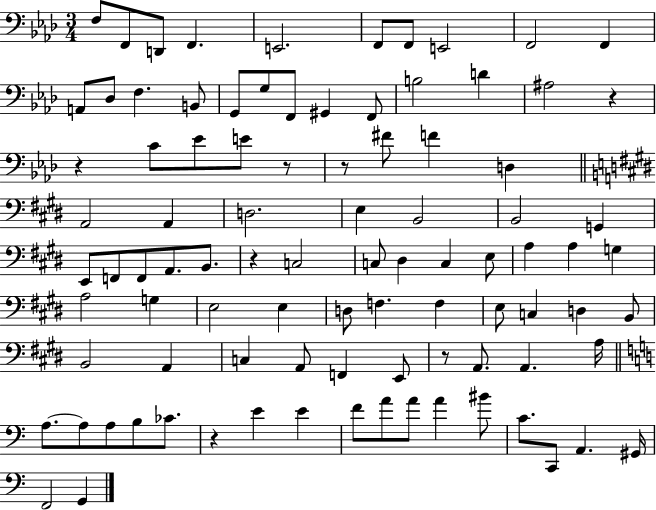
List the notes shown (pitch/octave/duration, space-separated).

F3/e F2/e D2/e F2/q. E2/h. F2/e F2/e E2/h F2/h F2/q A2/e Db3/e F3/q. B2/e G2/e G3/e F2/e G#2/q F2/e B3/h D4/q A#3/h R/q R/q C4/e Eb4/e E4/e R/e R/e F#4/e F4/q D3/q A2/h A2/q D3/h. E3/q B2/h B2/h G2/q E2/e F2/e F2/e A2/e. B2/e. R/q C3/h C3/e D#3/q C3/q E3/e A3/q A3/q G3/q A3/h G3/q E3/h E3/q D3/e F3/q. F3/q E3/e C3/q D3/q B2/e B2/h A2/q C3/q A2/e F2/q E2/e R/e A2/e. A2/q. A3/s A3/e. A3/e A3/e B3/e Cb4/e. R/q E4/q E4/q F4/e A4/e A4/e A4/q B#4/e C4/e. C2/e A2/q. G#2/s F2/h G2/q